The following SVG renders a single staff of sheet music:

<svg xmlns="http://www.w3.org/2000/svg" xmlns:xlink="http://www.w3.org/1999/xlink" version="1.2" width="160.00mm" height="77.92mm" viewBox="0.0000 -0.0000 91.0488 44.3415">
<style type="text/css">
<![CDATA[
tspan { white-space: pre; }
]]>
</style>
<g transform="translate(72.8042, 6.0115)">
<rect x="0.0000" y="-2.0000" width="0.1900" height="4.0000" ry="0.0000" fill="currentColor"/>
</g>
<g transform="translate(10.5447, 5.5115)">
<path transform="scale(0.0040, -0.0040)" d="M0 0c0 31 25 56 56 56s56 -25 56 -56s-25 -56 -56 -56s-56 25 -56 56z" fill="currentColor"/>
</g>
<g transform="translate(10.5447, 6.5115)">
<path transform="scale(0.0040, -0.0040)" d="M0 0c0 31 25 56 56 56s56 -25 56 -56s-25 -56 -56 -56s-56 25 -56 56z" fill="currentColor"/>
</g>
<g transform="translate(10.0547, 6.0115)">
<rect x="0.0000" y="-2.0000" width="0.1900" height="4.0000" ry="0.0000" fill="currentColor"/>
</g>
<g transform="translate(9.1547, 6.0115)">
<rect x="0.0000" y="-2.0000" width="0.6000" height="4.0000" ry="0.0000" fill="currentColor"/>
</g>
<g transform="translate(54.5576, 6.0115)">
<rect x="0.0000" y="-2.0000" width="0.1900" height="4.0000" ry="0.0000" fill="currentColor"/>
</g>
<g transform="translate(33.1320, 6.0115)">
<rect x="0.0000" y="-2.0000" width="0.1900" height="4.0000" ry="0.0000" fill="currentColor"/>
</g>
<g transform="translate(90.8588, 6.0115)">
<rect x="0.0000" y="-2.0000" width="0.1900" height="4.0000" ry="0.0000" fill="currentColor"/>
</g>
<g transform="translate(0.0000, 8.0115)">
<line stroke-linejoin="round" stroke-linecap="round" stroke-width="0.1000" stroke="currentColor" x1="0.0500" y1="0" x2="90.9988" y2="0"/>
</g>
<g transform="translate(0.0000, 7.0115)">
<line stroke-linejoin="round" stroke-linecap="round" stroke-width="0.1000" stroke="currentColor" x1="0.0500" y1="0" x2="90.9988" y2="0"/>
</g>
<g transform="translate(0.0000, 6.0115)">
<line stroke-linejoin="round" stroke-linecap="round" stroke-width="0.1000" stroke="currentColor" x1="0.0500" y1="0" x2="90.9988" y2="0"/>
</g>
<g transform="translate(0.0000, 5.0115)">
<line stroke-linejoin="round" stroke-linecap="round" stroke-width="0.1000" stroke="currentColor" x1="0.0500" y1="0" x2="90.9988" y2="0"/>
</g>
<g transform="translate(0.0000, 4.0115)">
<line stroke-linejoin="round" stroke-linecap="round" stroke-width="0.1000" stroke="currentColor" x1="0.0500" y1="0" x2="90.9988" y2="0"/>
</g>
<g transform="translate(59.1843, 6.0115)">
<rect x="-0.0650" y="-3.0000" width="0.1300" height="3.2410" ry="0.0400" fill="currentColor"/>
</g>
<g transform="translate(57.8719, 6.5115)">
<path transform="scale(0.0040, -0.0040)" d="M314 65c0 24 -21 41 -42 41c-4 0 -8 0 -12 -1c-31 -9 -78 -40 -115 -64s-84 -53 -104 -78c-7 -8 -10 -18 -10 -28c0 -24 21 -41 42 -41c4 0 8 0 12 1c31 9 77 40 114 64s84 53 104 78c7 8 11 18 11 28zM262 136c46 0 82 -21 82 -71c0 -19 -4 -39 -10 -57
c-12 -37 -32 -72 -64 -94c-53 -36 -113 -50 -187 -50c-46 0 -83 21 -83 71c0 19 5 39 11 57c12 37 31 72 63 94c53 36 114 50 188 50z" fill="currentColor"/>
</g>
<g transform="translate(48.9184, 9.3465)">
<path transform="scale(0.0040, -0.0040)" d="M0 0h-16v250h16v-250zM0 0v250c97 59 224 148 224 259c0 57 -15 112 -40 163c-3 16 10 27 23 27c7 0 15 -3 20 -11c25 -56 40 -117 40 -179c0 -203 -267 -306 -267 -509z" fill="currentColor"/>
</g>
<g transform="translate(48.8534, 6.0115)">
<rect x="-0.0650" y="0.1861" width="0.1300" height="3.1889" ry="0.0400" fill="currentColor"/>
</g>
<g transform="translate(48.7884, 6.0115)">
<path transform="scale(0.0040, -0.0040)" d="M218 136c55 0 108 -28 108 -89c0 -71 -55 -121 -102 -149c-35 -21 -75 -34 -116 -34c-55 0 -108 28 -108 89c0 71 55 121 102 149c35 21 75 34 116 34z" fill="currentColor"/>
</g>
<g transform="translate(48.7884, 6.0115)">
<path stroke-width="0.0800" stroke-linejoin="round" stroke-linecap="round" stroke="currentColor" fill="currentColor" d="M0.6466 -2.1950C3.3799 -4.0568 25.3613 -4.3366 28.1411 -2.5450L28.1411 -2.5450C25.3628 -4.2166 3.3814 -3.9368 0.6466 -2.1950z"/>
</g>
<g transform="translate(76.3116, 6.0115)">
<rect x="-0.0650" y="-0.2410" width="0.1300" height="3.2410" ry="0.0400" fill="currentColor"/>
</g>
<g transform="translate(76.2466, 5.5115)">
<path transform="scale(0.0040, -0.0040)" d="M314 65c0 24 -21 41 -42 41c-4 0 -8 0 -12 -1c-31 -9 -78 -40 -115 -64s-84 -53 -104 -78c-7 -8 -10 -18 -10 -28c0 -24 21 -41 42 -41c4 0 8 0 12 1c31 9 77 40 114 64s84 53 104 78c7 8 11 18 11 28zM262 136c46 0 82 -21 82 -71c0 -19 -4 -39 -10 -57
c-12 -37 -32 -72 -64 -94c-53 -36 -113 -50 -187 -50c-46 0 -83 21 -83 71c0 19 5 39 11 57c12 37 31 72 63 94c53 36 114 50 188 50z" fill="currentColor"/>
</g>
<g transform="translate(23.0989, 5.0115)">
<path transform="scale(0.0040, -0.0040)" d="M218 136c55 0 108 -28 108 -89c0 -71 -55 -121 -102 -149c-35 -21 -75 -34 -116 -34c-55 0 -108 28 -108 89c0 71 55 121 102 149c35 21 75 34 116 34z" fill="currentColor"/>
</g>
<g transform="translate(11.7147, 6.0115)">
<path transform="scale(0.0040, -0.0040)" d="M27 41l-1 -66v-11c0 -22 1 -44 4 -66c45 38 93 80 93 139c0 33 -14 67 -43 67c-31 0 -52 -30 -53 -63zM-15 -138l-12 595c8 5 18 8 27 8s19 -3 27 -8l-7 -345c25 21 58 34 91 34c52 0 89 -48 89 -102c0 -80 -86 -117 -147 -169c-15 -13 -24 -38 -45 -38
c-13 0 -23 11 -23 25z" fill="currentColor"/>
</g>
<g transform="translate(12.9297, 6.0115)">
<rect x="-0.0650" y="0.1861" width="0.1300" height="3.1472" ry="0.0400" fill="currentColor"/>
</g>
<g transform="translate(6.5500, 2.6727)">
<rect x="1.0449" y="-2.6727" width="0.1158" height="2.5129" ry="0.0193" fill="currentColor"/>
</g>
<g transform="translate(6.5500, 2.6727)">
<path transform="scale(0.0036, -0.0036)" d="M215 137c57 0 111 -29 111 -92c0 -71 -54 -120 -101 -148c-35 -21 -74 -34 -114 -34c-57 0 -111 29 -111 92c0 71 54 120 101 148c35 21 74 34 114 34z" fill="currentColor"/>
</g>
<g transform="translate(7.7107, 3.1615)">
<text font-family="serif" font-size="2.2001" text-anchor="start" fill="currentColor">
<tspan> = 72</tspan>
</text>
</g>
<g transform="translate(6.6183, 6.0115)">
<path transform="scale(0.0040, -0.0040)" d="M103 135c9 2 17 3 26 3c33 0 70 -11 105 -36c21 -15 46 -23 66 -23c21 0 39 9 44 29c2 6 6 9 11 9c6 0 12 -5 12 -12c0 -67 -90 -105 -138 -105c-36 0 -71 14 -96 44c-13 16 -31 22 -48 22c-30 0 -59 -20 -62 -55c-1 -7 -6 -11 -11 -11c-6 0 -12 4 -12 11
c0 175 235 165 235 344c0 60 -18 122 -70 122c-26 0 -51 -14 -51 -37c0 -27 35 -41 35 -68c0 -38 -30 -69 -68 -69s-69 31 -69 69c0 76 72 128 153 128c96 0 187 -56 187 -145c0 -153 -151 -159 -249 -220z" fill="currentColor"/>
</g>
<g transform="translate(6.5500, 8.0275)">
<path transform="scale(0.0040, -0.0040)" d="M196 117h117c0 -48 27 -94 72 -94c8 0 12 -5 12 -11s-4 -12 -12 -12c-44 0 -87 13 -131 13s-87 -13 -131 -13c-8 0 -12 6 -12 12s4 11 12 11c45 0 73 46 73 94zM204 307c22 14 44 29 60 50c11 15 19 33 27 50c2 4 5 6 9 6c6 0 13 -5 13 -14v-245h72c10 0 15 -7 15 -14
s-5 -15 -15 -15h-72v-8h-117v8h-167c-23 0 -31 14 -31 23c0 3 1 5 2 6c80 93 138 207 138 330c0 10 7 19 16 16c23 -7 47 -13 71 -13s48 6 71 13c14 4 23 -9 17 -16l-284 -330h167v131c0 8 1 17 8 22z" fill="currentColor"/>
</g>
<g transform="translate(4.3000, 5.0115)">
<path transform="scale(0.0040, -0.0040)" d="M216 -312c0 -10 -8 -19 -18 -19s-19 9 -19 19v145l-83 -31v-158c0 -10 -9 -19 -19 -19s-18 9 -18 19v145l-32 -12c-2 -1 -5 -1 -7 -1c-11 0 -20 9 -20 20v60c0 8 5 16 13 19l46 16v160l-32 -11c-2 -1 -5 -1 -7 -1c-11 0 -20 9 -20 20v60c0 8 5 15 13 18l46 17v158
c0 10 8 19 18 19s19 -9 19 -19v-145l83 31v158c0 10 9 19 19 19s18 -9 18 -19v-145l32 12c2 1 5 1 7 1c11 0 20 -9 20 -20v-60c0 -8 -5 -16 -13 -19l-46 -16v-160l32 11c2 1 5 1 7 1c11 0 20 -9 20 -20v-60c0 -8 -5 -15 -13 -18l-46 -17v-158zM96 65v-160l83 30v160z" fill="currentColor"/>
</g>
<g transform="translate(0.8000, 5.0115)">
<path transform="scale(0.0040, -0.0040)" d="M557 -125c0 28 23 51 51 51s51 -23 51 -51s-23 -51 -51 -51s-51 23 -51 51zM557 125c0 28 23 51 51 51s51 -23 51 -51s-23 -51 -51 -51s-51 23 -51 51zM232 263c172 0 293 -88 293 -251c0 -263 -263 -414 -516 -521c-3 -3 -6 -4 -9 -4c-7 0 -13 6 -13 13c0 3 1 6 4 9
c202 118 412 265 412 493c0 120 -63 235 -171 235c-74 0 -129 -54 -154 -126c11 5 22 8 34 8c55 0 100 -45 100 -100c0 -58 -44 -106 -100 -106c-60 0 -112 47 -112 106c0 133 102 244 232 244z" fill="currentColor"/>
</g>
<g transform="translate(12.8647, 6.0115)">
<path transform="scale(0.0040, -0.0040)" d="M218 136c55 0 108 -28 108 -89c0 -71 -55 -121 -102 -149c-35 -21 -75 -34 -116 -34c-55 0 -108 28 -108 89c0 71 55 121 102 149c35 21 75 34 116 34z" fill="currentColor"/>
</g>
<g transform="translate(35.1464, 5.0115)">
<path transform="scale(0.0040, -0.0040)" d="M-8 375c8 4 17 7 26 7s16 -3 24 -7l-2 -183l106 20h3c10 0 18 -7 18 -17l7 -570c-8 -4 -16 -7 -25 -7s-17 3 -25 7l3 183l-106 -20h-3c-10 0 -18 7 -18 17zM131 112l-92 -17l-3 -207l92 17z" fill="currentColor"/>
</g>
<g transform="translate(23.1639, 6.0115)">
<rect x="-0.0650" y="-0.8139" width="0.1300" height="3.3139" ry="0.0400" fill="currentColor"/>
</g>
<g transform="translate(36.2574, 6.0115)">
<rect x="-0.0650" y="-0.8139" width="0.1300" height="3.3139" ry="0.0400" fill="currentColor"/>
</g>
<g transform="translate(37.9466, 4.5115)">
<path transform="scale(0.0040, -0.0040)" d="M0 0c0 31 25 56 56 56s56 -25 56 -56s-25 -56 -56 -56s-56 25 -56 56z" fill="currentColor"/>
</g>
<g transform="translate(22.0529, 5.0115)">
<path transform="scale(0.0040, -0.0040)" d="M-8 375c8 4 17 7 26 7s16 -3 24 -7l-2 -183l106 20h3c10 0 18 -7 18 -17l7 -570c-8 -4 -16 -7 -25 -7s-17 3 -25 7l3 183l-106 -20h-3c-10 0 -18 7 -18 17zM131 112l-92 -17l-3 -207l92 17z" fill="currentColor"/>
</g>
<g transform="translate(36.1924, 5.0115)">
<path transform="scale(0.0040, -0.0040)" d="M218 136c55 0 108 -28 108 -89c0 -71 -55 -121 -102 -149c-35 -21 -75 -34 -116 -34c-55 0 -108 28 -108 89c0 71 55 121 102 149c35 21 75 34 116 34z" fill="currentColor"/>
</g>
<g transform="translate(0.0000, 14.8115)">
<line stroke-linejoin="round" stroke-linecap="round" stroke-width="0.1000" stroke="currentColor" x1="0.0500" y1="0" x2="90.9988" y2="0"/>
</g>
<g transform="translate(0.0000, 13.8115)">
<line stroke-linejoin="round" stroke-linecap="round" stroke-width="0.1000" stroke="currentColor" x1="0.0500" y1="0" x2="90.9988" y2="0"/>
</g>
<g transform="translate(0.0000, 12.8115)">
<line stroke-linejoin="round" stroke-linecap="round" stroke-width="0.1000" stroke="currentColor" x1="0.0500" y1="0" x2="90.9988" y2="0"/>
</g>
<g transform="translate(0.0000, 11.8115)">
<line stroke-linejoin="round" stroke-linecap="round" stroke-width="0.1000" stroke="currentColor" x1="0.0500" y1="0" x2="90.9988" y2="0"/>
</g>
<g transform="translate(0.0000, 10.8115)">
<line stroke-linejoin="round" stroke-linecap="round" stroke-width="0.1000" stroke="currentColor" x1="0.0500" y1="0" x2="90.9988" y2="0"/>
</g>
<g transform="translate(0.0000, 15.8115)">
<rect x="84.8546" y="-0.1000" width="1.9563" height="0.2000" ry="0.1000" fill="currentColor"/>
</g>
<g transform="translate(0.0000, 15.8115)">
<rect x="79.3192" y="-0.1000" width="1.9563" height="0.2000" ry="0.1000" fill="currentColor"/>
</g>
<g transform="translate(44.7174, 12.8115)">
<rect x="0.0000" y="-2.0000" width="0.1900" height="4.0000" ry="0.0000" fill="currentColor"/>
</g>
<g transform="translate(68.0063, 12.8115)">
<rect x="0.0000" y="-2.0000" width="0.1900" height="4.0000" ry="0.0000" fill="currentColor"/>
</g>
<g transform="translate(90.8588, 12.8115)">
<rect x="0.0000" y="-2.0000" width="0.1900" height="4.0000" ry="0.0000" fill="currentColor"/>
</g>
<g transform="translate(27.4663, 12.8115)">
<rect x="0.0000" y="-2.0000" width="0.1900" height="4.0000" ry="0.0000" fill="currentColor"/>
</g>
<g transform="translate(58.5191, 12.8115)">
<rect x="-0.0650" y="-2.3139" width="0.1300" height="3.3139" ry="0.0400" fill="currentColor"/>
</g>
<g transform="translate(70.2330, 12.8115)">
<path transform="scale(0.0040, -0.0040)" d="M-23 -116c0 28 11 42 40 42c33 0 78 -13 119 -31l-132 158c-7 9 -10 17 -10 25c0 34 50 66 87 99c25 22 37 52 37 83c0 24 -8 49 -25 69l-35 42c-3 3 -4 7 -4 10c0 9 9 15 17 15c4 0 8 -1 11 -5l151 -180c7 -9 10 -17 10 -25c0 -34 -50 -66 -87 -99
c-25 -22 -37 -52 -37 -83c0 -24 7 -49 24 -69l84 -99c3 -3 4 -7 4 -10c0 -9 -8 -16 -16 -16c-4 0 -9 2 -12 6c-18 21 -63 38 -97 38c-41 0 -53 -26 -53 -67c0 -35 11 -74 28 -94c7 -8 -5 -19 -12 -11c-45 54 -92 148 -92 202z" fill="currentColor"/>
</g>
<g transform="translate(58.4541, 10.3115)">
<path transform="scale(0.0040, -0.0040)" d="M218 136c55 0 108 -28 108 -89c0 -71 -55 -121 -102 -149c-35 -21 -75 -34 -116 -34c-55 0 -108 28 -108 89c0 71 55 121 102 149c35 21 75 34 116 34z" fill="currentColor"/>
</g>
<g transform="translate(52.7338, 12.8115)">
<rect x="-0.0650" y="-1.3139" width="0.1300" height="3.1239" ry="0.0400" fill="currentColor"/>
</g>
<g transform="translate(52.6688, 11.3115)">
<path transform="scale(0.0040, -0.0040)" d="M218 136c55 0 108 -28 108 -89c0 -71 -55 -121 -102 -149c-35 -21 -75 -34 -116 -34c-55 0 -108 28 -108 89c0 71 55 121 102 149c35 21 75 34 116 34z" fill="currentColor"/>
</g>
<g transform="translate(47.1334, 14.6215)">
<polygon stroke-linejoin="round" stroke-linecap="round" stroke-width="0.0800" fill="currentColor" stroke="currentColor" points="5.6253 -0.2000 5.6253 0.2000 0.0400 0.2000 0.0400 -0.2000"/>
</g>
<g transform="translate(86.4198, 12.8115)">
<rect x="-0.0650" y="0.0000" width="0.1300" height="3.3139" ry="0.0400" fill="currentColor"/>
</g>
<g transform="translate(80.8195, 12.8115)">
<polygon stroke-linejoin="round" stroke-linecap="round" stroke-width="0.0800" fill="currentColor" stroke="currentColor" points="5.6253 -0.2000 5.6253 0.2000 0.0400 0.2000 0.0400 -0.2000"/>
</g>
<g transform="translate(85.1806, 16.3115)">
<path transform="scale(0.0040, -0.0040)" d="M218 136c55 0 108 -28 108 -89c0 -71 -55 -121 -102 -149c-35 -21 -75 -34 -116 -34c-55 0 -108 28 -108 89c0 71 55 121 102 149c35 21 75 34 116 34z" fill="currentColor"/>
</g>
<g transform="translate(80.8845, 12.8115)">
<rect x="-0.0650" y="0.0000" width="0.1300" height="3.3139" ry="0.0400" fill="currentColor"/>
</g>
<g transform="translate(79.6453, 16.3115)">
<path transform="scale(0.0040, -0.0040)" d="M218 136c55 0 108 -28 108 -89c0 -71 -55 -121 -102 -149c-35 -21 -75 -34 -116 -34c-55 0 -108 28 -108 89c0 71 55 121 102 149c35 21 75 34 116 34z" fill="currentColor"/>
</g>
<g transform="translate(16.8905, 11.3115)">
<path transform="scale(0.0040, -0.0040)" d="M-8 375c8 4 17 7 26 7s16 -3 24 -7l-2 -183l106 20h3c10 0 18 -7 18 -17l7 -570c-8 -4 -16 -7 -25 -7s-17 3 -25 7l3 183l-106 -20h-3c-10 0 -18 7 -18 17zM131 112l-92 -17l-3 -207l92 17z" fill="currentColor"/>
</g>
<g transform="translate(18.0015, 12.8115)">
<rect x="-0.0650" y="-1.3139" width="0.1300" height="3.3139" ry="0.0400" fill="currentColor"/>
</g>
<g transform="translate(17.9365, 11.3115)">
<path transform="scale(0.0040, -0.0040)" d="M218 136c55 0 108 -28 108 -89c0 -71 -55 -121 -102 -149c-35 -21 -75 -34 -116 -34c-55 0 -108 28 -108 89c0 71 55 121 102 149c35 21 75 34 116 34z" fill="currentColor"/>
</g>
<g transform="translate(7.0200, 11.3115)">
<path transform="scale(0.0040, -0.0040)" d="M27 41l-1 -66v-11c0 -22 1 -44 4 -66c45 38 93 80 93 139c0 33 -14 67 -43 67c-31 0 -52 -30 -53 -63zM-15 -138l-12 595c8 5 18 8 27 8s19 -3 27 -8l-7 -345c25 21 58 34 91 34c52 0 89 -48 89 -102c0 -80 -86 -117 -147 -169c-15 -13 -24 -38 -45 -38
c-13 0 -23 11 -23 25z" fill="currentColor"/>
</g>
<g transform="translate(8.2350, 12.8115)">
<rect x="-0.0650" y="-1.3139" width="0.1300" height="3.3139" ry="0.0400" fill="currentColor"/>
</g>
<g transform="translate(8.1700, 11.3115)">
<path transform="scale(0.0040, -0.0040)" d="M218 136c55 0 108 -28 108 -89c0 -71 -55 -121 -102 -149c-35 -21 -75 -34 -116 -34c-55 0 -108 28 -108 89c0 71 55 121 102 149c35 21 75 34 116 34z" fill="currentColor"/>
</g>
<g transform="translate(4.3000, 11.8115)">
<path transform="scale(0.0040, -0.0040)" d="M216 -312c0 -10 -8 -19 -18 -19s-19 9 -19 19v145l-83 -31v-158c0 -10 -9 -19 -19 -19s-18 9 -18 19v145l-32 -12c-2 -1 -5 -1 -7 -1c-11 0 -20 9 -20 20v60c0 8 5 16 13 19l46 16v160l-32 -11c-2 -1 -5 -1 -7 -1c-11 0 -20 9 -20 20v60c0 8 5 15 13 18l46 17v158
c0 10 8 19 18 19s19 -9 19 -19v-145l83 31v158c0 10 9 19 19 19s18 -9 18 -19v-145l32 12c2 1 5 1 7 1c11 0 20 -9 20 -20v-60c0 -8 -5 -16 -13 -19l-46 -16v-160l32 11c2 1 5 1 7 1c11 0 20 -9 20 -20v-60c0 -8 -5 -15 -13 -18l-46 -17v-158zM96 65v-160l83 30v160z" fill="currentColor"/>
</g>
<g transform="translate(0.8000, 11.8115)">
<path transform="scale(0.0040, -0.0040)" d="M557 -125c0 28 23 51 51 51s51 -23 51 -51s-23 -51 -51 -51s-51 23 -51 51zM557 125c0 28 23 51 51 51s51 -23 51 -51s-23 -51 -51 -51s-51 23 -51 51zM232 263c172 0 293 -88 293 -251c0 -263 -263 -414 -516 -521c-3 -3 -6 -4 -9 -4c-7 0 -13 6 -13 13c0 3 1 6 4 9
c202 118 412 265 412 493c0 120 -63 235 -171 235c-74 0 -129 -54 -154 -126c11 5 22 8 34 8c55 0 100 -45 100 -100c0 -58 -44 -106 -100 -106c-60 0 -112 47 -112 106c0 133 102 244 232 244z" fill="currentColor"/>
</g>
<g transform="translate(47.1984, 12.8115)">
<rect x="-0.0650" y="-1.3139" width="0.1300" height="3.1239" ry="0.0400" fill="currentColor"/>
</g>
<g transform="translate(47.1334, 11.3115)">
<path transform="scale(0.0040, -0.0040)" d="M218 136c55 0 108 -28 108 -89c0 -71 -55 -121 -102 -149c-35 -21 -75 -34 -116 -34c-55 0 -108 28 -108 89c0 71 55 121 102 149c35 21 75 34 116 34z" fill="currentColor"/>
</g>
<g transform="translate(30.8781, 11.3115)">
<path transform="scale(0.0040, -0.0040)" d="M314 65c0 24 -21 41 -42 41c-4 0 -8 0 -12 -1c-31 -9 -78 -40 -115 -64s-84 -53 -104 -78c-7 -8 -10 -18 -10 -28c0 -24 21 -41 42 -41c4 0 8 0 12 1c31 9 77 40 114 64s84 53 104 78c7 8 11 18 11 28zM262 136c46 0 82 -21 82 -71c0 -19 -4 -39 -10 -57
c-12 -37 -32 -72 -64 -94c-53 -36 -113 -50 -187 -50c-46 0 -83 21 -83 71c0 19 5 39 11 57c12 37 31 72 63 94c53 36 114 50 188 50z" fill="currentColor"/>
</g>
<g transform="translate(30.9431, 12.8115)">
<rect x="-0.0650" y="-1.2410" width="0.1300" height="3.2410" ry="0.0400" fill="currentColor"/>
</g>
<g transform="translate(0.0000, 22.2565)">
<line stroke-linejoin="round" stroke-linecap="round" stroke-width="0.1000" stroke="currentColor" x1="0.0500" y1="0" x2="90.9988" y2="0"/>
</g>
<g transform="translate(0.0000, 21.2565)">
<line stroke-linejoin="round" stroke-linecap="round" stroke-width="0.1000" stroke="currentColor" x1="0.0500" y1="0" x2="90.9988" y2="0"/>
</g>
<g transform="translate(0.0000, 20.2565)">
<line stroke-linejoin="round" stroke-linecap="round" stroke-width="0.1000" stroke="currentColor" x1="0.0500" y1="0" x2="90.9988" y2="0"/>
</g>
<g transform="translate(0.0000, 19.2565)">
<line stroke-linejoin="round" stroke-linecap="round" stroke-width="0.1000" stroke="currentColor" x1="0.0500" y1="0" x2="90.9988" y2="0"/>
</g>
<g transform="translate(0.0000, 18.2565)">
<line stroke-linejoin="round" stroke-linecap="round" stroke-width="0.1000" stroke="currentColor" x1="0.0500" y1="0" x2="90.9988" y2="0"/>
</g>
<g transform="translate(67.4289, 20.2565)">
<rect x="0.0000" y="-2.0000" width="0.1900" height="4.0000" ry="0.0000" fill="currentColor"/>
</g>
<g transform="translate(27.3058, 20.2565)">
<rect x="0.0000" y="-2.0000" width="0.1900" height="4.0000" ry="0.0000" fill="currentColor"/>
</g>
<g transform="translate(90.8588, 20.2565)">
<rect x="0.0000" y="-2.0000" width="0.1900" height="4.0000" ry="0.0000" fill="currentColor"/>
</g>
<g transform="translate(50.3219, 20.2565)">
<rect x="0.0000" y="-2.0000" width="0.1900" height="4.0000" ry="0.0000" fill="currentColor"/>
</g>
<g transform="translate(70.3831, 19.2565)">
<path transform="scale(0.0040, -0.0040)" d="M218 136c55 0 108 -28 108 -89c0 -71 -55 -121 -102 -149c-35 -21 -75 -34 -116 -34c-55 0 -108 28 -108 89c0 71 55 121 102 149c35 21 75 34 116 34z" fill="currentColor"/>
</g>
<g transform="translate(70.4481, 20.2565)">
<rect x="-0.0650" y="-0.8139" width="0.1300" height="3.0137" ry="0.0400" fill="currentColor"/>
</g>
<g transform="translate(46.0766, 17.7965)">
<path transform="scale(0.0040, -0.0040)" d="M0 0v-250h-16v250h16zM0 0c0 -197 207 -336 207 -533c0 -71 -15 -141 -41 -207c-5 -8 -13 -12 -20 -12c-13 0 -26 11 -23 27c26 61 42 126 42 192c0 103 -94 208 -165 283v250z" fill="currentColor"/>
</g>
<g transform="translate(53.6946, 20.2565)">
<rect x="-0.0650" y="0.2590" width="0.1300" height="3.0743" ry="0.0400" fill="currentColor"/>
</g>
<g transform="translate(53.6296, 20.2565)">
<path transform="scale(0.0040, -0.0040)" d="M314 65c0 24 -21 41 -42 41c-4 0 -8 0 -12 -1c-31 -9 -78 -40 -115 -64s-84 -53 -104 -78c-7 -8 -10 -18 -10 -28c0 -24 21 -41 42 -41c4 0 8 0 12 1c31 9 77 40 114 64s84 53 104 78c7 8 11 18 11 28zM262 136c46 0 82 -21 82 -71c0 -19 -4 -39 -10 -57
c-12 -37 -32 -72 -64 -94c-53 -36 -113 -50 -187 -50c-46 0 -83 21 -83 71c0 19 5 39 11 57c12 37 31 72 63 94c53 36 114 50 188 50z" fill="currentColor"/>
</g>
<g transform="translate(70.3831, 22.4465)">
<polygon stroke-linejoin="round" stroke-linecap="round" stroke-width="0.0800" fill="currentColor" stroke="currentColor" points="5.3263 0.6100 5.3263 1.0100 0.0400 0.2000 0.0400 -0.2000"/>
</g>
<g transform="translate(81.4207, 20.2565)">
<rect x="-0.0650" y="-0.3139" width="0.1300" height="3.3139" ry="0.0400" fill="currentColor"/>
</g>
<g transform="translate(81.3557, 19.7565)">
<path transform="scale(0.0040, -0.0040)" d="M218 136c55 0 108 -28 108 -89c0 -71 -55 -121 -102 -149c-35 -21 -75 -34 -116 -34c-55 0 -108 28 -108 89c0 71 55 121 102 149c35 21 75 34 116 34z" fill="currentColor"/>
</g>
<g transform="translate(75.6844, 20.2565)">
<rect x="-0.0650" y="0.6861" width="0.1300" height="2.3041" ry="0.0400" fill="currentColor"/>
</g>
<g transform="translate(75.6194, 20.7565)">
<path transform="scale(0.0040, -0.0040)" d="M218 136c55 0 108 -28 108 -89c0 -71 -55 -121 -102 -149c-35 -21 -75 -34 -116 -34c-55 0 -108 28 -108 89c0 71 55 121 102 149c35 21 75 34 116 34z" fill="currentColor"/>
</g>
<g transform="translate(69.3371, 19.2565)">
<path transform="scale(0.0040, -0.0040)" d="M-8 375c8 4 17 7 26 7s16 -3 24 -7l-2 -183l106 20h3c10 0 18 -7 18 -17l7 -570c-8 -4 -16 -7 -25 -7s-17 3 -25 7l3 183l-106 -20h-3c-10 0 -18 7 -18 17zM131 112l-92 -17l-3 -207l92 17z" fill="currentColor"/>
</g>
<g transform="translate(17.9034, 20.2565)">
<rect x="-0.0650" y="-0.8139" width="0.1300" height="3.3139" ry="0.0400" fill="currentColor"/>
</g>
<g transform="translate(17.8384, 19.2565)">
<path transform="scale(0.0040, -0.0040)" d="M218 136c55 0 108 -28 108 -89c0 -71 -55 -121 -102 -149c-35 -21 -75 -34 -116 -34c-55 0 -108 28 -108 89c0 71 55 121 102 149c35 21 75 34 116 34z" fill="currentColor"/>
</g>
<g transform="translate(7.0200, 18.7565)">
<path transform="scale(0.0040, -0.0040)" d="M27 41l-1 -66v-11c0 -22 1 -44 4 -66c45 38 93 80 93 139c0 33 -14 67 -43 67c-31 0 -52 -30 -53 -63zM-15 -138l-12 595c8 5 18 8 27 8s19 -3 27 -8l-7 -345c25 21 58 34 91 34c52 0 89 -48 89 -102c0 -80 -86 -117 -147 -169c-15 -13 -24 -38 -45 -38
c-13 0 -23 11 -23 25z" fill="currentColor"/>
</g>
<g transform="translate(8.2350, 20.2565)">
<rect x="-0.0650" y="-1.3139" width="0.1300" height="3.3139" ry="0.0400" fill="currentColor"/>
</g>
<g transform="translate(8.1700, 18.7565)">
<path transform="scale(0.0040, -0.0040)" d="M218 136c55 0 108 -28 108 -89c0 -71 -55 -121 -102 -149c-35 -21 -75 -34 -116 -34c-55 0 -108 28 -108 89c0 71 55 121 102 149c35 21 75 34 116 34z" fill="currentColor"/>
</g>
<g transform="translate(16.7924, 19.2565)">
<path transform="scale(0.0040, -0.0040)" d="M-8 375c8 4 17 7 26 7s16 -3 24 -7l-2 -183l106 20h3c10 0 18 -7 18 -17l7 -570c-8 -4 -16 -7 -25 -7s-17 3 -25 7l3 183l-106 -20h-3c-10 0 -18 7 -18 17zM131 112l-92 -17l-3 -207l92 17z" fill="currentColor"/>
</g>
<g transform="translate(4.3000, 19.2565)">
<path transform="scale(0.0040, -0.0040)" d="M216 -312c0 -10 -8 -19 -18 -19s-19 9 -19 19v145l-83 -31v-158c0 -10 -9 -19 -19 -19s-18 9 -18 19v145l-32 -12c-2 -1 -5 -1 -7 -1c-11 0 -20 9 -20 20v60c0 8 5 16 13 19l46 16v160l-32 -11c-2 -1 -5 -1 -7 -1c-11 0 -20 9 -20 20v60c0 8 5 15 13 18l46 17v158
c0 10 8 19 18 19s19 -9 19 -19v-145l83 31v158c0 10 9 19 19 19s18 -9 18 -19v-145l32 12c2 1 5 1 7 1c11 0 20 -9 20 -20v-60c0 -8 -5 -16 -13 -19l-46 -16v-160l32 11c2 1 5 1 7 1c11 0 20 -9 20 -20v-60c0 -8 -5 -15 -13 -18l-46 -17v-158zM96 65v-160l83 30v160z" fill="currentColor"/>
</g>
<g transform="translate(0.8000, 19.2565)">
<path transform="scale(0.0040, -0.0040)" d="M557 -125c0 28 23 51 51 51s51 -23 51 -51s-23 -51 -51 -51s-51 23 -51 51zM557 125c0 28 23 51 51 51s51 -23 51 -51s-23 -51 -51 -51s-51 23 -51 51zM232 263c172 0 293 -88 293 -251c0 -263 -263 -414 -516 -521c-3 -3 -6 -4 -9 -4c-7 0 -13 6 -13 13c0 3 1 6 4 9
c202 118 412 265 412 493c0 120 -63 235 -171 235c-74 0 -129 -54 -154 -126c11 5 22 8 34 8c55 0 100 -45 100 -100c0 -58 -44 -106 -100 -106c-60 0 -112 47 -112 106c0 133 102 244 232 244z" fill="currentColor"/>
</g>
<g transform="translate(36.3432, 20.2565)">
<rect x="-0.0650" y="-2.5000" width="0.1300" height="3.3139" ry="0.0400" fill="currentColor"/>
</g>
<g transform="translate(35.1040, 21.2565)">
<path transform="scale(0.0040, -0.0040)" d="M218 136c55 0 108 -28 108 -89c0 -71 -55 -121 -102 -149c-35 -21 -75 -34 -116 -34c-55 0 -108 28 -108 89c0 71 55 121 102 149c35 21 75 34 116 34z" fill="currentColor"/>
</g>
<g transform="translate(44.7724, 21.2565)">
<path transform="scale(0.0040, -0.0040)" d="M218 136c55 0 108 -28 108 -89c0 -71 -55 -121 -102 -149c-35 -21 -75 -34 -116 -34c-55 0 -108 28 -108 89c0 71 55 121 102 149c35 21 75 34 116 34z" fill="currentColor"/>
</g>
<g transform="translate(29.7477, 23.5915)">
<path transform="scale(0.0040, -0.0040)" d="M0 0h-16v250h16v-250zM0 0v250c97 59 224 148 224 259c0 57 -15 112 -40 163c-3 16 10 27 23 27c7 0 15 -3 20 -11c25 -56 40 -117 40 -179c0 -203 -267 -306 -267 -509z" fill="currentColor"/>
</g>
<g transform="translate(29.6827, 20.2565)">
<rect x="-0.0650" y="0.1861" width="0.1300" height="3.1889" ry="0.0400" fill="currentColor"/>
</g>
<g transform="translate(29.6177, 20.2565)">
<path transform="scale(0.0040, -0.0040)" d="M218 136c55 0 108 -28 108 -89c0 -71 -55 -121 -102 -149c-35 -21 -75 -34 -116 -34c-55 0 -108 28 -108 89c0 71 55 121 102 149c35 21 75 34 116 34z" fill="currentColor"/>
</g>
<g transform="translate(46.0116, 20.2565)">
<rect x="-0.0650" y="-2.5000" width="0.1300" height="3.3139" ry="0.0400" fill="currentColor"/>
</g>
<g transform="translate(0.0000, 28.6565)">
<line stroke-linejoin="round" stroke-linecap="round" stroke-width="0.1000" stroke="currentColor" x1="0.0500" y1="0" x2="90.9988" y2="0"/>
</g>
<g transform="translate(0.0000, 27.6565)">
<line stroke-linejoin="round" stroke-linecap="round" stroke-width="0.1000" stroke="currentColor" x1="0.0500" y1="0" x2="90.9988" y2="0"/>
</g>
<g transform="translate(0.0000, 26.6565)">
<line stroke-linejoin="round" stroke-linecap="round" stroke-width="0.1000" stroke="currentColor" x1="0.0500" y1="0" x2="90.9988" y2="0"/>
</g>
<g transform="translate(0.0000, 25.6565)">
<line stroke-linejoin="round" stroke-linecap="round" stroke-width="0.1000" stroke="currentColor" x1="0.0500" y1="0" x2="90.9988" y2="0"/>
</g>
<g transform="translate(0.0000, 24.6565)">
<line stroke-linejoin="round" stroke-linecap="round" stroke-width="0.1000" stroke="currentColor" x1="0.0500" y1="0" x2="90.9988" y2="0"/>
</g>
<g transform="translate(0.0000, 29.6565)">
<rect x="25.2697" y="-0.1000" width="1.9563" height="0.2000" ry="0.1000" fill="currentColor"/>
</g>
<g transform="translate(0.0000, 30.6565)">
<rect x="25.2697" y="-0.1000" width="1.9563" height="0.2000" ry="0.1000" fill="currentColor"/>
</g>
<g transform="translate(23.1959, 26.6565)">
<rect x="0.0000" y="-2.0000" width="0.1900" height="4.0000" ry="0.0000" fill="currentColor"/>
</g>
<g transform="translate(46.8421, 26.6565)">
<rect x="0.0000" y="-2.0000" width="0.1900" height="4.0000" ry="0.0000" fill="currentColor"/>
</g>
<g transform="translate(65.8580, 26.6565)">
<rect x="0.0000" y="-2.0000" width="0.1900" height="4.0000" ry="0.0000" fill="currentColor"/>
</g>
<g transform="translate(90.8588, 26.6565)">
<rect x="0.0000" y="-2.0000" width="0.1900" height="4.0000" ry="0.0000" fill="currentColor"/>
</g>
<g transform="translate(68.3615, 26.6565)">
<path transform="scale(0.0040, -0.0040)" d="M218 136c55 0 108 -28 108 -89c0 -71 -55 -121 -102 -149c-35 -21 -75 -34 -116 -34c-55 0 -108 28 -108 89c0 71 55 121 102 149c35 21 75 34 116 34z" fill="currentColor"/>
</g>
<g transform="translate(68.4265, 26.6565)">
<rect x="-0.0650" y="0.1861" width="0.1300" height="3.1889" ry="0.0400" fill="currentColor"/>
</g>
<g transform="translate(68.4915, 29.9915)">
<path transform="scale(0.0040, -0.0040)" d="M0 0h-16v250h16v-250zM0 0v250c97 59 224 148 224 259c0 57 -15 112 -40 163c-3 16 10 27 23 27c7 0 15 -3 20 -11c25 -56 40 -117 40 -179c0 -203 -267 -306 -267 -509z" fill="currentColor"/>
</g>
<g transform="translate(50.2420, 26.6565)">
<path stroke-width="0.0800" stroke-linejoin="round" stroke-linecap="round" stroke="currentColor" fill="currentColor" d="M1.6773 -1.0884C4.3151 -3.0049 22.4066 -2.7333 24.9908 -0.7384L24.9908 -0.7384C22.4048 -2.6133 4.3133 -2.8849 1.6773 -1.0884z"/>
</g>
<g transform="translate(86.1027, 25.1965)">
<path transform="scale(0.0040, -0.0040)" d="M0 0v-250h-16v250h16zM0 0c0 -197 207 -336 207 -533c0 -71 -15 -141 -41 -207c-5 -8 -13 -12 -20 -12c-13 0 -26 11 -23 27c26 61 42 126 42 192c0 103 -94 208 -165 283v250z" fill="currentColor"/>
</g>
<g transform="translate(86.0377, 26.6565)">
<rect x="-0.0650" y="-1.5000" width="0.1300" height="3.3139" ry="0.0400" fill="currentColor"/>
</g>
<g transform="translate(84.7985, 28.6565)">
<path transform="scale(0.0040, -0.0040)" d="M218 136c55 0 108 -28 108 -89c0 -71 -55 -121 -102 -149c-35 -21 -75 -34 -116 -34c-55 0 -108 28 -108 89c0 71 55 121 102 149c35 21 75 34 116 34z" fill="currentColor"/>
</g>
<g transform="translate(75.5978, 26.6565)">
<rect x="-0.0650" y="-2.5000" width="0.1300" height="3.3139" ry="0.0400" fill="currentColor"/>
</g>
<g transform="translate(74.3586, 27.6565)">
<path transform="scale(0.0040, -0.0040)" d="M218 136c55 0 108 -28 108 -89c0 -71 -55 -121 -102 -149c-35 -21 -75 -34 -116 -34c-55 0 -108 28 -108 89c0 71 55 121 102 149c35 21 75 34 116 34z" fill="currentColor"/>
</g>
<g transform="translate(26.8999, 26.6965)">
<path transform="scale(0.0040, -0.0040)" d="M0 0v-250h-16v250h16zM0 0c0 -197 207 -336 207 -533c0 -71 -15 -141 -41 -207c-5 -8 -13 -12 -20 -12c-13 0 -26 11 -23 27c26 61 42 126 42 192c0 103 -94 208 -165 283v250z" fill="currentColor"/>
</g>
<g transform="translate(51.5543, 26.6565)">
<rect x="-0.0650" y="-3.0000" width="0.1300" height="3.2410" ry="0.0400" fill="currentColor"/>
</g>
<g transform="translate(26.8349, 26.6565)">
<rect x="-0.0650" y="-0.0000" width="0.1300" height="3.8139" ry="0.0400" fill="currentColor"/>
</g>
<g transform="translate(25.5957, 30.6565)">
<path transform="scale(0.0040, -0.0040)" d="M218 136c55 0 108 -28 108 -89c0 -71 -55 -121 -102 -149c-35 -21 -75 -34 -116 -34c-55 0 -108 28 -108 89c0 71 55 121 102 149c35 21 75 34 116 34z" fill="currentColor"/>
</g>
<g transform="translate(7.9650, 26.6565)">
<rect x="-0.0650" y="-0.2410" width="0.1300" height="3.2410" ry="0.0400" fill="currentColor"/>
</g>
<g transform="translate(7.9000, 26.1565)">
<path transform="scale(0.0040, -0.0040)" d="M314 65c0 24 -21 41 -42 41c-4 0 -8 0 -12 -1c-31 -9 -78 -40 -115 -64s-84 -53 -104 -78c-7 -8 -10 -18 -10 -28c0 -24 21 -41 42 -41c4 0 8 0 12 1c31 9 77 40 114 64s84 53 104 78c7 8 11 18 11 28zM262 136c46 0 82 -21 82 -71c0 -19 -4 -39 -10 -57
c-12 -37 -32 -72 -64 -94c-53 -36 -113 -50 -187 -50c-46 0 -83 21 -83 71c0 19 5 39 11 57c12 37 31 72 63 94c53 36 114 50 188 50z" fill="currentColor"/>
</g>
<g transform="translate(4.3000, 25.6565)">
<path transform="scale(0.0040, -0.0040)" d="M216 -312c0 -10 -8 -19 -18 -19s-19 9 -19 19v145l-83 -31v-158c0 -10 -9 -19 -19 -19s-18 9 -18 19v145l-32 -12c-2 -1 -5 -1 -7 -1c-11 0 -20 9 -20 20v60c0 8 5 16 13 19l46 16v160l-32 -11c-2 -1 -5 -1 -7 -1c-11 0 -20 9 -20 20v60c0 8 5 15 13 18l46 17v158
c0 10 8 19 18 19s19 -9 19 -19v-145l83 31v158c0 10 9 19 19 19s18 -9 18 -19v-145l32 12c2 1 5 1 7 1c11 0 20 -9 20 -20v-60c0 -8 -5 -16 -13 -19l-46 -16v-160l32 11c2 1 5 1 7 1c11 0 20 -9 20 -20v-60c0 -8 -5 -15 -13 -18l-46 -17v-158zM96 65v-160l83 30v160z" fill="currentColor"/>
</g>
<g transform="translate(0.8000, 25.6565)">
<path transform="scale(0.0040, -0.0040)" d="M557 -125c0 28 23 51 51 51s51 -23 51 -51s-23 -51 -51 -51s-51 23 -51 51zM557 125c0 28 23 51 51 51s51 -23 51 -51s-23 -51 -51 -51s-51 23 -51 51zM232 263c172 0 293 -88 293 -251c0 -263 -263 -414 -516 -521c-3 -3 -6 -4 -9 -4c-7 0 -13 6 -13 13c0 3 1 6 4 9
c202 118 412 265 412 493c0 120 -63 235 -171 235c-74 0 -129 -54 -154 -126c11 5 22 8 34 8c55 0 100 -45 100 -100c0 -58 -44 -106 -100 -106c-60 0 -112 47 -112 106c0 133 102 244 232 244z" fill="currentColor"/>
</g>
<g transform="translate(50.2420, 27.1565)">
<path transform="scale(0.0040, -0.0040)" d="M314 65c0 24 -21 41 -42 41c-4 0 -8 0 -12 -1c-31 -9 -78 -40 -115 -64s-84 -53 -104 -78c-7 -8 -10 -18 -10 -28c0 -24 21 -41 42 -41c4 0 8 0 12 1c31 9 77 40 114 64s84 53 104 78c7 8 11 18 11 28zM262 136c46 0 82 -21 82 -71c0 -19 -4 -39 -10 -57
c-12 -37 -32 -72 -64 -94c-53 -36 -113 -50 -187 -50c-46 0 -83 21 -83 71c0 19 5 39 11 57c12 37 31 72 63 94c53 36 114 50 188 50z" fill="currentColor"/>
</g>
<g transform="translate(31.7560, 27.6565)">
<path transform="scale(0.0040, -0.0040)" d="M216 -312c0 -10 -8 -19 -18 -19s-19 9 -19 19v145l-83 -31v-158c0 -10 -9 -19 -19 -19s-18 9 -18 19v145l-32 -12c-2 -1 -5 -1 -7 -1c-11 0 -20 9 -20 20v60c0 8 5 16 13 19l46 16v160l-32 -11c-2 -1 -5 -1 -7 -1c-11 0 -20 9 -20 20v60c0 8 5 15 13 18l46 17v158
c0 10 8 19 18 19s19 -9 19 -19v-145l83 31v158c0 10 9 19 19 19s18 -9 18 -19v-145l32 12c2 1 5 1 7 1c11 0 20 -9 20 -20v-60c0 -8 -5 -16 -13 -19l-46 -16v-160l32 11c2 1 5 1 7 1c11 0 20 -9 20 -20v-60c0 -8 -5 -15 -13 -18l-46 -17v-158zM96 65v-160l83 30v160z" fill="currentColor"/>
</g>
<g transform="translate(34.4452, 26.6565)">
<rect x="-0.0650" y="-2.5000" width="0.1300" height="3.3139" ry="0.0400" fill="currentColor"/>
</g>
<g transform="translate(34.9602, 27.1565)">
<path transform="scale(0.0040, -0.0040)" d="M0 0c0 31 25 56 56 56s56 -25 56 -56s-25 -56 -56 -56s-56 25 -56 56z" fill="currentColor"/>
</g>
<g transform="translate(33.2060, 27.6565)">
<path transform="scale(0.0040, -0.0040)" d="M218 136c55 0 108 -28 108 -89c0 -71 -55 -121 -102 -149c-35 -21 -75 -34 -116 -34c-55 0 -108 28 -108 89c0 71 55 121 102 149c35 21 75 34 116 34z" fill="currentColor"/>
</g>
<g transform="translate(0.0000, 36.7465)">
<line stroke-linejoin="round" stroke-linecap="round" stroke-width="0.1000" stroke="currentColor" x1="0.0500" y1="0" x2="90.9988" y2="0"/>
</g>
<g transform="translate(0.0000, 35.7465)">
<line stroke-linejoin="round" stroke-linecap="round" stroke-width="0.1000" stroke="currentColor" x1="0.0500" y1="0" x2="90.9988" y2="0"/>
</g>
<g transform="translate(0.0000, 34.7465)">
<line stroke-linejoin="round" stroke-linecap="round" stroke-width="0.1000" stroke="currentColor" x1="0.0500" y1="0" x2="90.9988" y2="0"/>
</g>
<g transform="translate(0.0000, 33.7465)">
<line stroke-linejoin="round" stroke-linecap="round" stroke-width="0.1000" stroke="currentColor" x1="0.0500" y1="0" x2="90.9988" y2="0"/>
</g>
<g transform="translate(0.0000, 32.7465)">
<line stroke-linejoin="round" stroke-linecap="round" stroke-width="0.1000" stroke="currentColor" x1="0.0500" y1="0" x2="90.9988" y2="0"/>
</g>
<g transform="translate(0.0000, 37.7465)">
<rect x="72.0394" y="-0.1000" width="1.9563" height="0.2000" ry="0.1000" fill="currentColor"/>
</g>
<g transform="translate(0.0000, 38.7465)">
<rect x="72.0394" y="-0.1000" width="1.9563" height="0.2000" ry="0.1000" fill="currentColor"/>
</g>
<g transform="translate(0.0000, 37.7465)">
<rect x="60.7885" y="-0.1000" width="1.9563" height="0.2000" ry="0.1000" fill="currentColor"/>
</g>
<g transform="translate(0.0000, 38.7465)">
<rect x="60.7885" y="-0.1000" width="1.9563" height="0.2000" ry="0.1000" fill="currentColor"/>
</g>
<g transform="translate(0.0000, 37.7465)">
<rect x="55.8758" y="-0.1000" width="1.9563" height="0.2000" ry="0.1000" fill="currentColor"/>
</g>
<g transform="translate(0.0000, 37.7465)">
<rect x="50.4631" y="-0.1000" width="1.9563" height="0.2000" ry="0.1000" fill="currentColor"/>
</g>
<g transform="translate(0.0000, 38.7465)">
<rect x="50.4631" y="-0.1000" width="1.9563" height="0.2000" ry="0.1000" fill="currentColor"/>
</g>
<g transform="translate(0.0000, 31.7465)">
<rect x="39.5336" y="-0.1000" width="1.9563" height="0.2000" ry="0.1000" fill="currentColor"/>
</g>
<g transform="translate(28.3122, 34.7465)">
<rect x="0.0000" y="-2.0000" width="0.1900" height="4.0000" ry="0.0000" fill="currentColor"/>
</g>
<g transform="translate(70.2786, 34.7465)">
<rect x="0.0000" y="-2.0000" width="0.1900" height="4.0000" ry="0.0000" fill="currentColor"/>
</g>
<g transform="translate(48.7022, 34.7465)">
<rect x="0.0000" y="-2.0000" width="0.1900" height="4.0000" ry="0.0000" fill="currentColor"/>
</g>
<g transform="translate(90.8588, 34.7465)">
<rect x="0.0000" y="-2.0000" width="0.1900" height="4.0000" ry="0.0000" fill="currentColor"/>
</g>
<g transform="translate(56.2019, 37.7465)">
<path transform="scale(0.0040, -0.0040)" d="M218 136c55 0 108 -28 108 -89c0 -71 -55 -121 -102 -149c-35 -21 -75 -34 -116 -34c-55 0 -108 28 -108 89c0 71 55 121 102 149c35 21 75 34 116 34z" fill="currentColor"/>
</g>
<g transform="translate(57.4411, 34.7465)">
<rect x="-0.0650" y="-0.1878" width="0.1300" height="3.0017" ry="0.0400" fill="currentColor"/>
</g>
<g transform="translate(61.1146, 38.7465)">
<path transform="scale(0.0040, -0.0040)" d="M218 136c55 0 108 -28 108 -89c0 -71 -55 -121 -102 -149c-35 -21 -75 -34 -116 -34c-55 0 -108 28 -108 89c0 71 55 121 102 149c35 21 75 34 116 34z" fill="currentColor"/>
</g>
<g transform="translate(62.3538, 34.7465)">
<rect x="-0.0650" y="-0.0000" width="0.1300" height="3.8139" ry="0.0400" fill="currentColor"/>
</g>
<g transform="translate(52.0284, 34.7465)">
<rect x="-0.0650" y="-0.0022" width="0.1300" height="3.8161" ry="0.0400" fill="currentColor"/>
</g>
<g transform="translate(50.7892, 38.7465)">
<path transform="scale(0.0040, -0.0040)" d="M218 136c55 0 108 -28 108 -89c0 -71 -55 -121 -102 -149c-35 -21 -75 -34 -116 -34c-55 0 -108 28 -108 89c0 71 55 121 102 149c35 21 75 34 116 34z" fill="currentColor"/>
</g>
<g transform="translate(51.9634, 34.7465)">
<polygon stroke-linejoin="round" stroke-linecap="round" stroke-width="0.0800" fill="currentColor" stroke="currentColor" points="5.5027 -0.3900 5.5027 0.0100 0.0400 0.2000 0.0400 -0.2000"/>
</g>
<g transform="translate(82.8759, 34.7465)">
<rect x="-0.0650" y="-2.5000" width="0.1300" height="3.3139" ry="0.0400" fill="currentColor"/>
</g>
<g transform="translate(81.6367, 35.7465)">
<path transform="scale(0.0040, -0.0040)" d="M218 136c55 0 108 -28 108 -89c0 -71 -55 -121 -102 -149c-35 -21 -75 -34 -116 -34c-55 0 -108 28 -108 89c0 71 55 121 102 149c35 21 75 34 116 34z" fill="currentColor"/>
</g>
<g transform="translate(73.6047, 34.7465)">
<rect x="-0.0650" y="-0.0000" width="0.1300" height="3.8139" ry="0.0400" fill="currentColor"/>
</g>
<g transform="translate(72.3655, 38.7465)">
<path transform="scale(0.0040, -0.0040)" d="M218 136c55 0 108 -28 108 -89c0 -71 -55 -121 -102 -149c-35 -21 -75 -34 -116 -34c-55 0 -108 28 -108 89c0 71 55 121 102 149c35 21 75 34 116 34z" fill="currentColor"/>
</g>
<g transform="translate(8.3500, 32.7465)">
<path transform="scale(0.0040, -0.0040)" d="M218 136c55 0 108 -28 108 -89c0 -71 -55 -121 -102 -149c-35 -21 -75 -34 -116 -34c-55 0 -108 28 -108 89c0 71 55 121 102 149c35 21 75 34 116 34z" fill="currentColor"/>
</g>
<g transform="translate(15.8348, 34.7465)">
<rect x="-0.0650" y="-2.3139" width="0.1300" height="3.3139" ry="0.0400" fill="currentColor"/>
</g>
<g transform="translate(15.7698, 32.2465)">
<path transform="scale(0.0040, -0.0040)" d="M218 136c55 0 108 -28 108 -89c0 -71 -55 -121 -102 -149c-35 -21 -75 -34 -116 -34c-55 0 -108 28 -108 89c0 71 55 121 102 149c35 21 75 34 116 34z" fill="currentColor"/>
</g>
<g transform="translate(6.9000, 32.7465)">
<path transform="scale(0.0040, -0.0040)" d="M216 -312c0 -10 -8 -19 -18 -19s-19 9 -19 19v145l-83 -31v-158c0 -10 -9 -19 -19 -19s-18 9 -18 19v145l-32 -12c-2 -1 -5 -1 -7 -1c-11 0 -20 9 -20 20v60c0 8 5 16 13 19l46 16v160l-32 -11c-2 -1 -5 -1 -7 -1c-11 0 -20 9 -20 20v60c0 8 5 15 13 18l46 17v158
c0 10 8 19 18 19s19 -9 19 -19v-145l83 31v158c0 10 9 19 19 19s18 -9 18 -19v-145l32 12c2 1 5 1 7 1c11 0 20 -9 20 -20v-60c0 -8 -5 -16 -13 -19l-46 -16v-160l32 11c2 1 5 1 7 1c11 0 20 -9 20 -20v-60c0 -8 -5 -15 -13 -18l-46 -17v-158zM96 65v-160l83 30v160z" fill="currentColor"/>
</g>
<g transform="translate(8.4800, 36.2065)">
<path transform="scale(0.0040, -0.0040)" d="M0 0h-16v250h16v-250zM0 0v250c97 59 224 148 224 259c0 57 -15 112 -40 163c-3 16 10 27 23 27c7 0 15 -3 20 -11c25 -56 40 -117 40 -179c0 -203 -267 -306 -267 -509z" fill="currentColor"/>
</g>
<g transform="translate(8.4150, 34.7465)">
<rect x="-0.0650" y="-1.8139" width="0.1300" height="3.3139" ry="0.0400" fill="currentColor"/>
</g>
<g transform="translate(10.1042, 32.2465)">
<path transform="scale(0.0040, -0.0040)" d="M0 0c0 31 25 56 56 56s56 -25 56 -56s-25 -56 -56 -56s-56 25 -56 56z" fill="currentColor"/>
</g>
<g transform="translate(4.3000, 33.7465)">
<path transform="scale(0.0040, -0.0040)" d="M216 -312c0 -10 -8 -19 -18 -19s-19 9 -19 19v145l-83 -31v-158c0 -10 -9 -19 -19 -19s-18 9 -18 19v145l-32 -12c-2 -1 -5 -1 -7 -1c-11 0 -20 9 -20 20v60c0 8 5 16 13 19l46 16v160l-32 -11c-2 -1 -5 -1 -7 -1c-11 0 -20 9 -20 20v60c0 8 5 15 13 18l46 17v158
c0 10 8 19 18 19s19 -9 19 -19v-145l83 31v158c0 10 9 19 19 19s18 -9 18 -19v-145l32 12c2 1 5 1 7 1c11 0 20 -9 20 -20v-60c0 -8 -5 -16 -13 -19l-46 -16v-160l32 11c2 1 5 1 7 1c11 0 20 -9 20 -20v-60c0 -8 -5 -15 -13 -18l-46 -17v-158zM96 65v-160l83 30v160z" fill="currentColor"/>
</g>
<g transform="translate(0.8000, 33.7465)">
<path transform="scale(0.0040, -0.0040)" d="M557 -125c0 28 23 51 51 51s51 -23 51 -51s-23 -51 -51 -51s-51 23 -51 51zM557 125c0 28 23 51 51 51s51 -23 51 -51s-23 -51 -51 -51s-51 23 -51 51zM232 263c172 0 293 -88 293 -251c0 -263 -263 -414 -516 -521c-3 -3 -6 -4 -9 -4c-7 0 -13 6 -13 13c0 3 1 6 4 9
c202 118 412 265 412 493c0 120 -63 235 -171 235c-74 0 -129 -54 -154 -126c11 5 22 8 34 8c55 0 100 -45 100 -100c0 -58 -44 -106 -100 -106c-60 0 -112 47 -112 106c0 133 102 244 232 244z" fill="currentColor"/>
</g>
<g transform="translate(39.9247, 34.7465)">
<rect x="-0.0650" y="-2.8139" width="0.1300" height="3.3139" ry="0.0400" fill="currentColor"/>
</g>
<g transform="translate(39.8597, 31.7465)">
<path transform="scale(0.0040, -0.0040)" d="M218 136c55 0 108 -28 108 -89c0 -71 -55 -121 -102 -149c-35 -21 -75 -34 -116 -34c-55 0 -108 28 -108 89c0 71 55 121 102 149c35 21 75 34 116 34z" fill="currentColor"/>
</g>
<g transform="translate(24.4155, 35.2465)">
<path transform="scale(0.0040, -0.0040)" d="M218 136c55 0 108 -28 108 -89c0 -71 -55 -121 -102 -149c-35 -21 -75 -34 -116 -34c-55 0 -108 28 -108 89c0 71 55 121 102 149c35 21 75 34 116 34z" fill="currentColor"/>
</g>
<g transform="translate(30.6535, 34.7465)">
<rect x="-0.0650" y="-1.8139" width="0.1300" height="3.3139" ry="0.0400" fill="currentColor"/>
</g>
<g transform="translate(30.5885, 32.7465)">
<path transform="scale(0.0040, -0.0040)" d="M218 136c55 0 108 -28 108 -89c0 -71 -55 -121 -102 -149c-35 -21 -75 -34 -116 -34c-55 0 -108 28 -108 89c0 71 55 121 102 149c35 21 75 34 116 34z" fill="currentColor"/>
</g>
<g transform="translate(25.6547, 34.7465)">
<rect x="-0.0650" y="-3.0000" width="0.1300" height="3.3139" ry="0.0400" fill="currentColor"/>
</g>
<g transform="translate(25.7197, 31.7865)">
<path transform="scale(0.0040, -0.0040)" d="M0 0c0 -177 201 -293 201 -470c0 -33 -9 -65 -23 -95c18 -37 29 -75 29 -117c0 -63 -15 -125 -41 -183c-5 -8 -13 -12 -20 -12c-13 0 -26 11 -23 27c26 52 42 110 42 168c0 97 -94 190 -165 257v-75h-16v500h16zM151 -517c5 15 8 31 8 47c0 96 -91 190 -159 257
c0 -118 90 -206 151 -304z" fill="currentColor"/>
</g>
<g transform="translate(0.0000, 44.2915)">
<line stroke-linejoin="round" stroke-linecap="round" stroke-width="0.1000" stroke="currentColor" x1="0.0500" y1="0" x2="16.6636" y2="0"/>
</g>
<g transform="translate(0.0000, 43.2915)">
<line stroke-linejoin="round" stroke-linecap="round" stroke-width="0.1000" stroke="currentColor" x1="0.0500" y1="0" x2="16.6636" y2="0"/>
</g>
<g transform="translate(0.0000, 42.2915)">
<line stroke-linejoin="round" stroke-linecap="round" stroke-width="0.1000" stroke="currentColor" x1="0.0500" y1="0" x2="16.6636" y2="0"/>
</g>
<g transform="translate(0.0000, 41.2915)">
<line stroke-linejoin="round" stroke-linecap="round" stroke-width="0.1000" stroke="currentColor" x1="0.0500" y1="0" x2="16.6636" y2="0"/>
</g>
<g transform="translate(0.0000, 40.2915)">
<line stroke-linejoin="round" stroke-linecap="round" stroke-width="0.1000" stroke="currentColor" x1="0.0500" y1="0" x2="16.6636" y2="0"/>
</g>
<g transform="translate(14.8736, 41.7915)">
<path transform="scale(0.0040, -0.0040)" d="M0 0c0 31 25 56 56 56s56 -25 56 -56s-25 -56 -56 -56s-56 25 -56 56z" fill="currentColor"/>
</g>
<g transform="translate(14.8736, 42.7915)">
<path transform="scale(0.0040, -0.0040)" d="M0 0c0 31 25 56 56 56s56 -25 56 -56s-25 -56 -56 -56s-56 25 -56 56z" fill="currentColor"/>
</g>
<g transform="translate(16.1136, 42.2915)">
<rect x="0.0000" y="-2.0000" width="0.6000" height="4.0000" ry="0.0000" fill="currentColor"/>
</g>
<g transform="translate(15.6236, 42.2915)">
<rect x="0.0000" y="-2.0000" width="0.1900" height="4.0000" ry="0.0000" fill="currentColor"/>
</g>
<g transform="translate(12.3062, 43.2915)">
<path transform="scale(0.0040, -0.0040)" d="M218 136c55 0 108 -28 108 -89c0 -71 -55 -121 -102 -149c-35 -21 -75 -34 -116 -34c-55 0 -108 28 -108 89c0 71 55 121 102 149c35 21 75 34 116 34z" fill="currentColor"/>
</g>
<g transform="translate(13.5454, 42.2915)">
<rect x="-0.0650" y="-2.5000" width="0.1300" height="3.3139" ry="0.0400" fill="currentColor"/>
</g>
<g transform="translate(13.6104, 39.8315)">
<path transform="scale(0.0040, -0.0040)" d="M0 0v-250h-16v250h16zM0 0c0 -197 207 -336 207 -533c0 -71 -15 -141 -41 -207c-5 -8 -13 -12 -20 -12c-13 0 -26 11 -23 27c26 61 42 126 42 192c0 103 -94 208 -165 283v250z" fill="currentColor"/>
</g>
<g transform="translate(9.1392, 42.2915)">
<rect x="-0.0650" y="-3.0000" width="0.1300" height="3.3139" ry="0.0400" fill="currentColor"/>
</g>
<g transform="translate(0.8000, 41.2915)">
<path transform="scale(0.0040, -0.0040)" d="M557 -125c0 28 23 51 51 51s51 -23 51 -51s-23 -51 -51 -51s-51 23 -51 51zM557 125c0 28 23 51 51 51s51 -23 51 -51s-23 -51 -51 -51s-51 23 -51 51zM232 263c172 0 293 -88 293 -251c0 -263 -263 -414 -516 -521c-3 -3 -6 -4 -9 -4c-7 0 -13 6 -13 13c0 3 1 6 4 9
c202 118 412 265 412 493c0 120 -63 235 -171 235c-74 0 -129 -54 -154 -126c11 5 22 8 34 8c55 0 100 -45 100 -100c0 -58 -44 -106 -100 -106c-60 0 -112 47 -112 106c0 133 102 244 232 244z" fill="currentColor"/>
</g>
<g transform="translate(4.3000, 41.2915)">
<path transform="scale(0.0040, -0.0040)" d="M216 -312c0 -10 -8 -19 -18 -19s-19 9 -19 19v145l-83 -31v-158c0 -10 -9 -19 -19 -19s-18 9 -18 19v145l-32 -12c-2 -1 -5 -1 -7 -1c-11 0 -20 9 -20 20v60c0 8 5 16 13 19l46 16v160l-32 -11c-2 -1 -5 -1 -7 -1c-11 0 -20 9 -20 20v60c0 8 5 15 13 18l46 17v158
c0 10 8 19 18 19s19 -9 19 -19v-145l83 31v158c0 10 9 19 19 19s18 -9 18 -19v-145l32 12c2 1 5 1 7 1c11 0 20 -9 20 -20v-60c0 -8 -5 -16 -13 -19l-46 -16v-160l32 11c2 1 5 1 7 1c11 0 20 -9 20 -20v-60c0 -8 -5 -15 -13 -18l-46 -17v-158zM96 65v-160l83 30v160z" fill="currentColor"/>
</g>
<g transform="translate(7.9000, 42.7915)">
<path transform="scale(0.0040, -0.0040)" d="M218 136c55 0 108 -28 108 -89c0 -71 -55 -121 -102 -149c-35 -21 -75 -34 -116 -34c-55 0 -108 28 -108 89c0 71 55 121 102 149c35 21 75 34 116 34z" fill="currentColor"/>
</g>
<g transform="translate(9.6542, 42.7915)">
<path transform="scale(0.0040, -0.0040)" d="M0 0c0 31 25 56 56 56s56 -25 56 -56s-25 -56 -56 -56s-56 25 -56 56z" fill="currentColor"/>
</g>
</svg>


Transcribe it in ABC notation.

X:1
T:
M:2/4
L:1/8
Q:1/4=72
K:G clef=bass
|: _D,2 =F,2 | =F,3 (D, | C,4 | E,4) |
_G,2 =G,2 | G,4 | G, G, B,2 | z2 D,, D,, |
_G,2 =F,2 | D, B,,2 B,, | D,4 | =F, C, E,2 |
E,4 | C,, ^B,,3 | (C,4 | D, B,,2) G,, |
^A,3/2 B,2 C,/2 | A,2 C2 | C,, E,, C,,2 | C,,2 B,,2 |
C,3 B,, :|